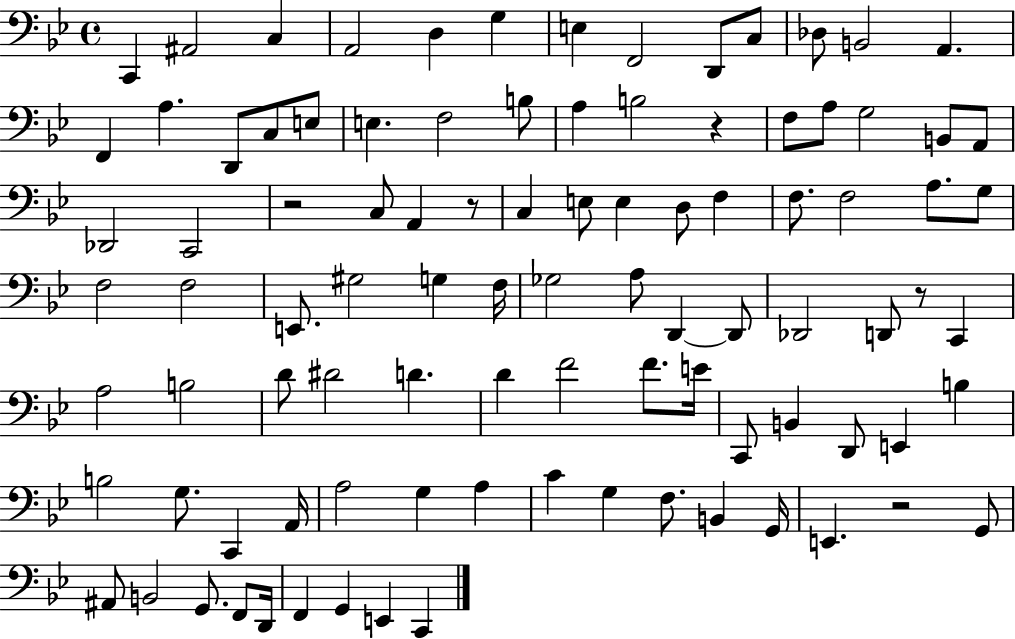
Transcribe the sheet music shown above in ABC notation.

X:1
T:
M:C
L:1/8
K:Bb clef=bass
C,,2 ^A,,4 C,2 | A,,4 D,2 G,2 | =E,2 F,,4 D,, C, | _D, =B,,4 A,,3 |
F,,2 A,3 D,, C, =E, | =E,3 F,4 =B, | A,2 =B,4 z2 | F, A, G,4 =B,, A,, |
_D,,4 C,,4 | z4 C, A,,2 z | C,2 =E, =E,2 D, F,2 | F,3/2 F,4 A,3/2 G, |
F,4 F,4 | =E,,3/2 ^G,4 =G,2 F,/2 | _G,4 A, D,,2- D,, | _D,,4 =D,, z C,,2 |
A,4 =B,4 | D ^D4 =D3 | D2 F4 F3/2 =E/2 | C,, =B,,2 D,, =E,,2 =B,2 |
=B,4 G,3/2 C,,2 A,,/2 | A,4 G,2 A,2 | C2 G,2 F,3/2 =B,,2 G,,/2 | =E,,3 z4 G,, |
^A,, =B,,4 G,,3/2 F,, D,,/2 | F,,2 G,,2 =E,,2 C,,2 |]